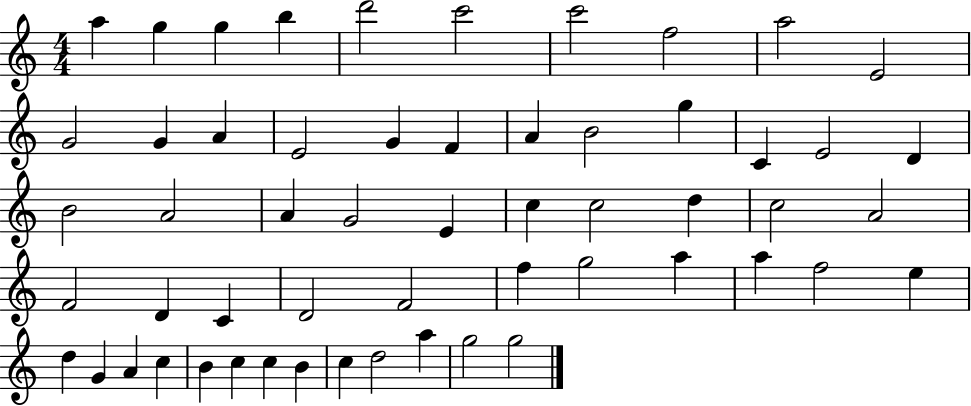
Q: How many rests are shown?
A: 0